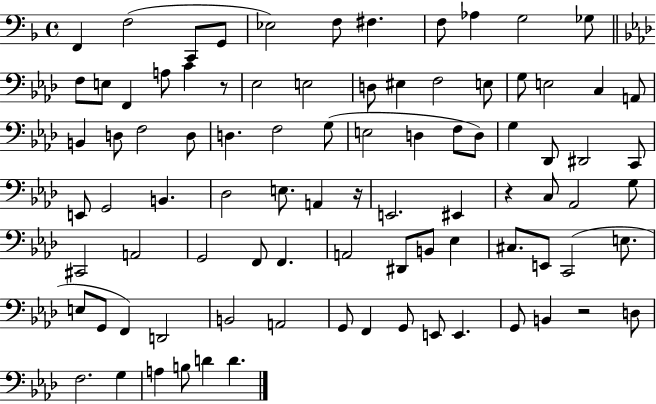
X:1
T:
M:C
L:1/8
K:F clef=bass
F,,2 (F,4 C,, G,, | _E,4) F, ^F,3 | F, _A,2 G,4 _G, ||
K:Ab clef=bass
F, =E, F,,2 =A, C2 z | E,4 =E,4 | =D, ^E,2 F,4 =E, | G, =E,4 C,2 =A,, |
=B,,2 =D, F,4 =D, | =D,3 F,4 (G, | =E,4 =D,2 F, =D,) | G,2 D,, ^D,,4 C,, |
=E,, G,,4 =B,,3 | D,4 =E,3/2 =A,,2 z/2 | =E,,6 ^E,,2 | z2 C, A,,4 G, |
^C,,4 =A,,4 | G,,4 F,, F,,3 | =A,,4 ^D,, =B,, E,2 | ^C,3/2 =E,, (=C,,4 =E,3/2 |
=E, G,, F,,2) =D,,4 | =B,,4 =A,,4 | G,, F,,2 G,, =E,, =E,,3 | G,, =B,,2 z4 =D, |
F,6 G,2 | =A,2 =B, =D2 =D3 |]